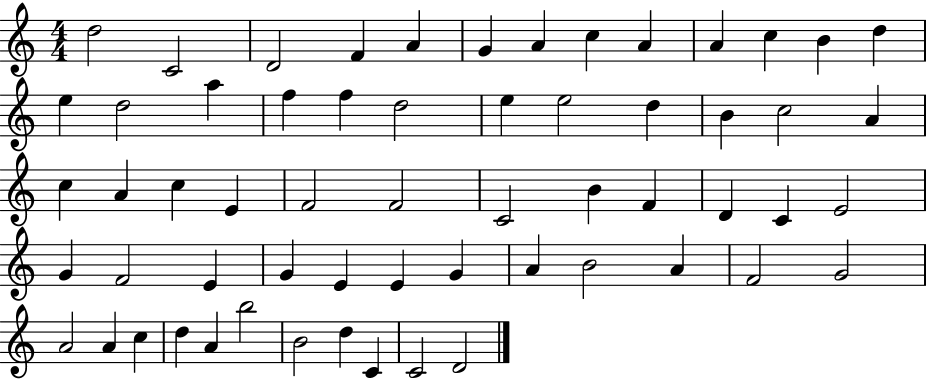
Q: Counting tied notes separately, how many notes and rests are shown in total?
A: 60